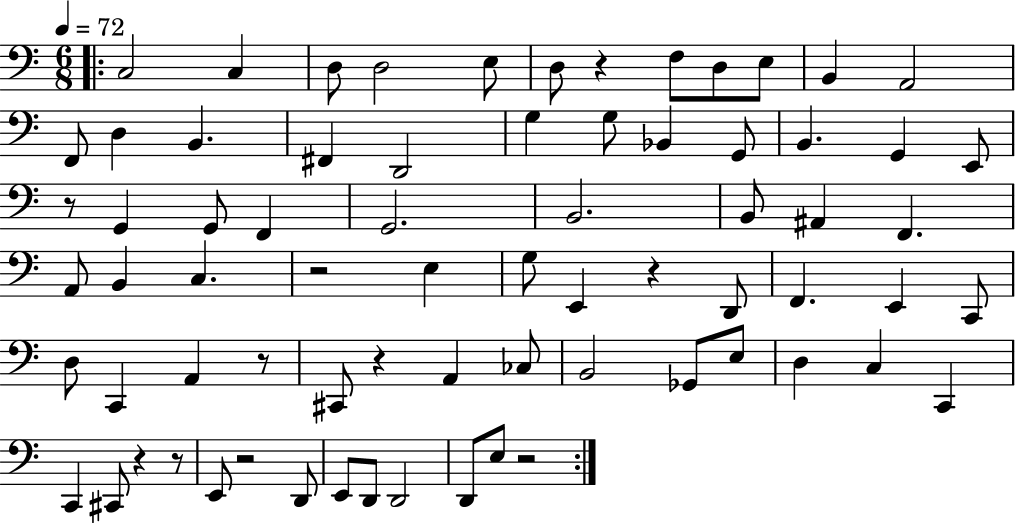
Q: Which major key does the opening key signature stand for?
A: C major